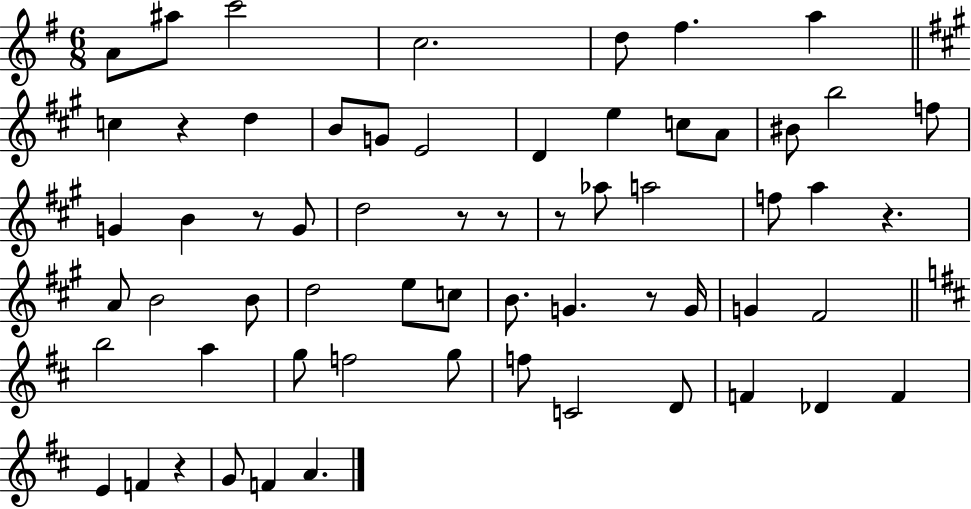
X:1
T:
M:6/8
L:1/8
K:G
A ^a c'4 | c6 | d f3 a2 ||
K:A
=c2 z2 d2 | B =G E4 | D2 e2 =c A | ^B =b4 =f |
=G2 B2 z =G | d4 z z | z _a =a4 | =f a2 z3 |
A B4 B | d4 e =c | B3/2 =G3 z =G/2 | =G2 F4 ||
K:D
b4 a2 | g =f4 g | =f =C4 D | =F2 _D2 =F2 |
E2 =F2 z2 | G =F2 A3 |]